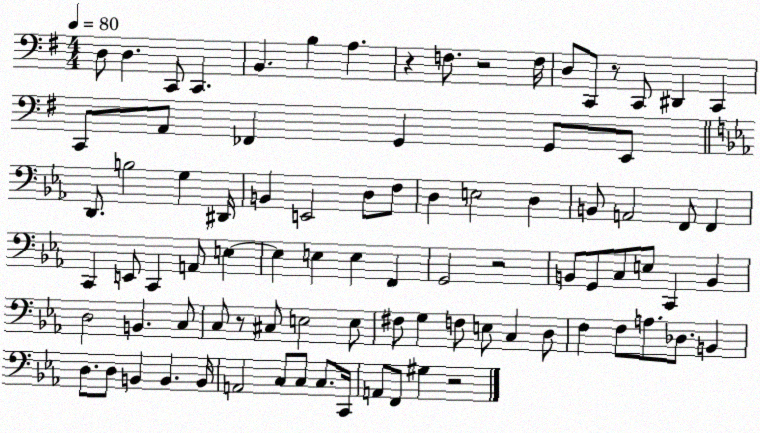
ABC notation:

X:1
T:
M:4/4
L:1/8
Q:1/4=80
K:G clef=bass
D, D,3 C,, C,,3 | B,,3 B,2 A,3 | z2 =F,3/2 z4 =F,/2 | D, C,, z C,, ^D,,2 C,,2 |
C,, A,, _F,,2 G,,2 G,, E,, ||
K:Eb clef=bass
D,,3/2 =B,4 G,2 ^D,,/2 | =B,,2 =E,,4 D, F, | D,2 =E,4 D,2 | =B,, =A,,4 F,, F,,2 |
C,,2 =E,, C,,2 =A,, =E,2- | =E,2 =E,2 =E,2 F,,2 | G,,4 z4 | =B,, G,, C, =E, C,,2 =B,,2 |
D,4 =B,,3 C, | C, z ^C, =E,4 =E, | ^F, G,2 =F, =E, C,2 D, | F,2 F, =A,3/2 _D,3/2 =B,,2 |
D,3/2 D, =B,,2 =B,,3 =B,,/2 | =A,,4 C, C, C,3/2 C,,/2 | =A,, F,, ^G,2 z4 |]